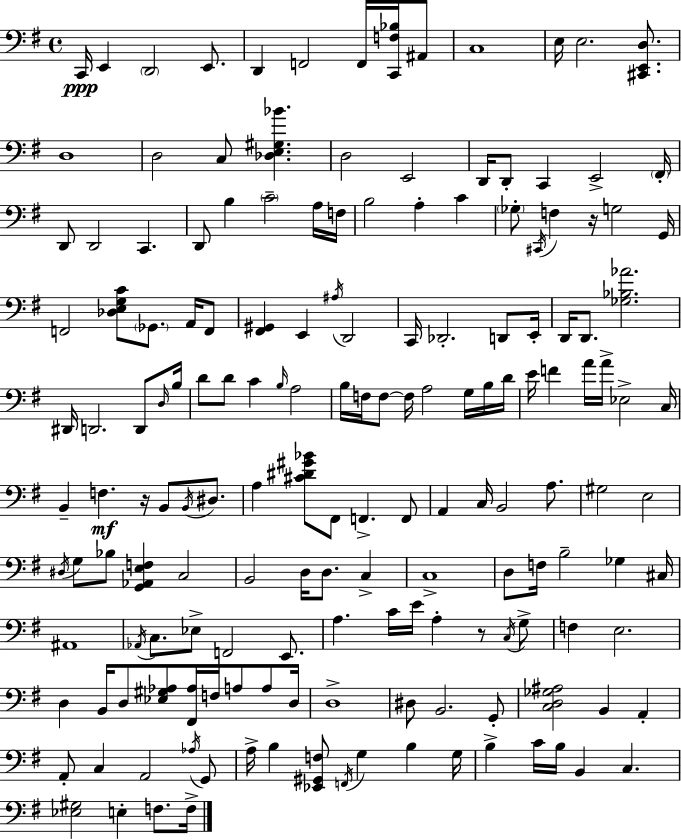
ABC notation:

X:1
T:
M:C
L:1/8
K:Em clef=bass
!ppp!C,,/2 E,,2 D,,4 E,,3/2 | D,,2 =F,,4 =F,,/2 [C,,=F,_B,]/2 ^A,, | C,8 | E,/2 E,6 [^C,,E,,D,]3/2 |
D,8 | D,4 C, [_D,E,^G,_B]3 | D,4 E,,4 | D,,/2 .D,, C,,2 !accent!E,,4 .F,,/2 |
D,, D,,4 C,,3 | D,, B,2 !tenuto!C4 A,/2 =F,/2 | B,4 .A,2 C2 | ._G, {/^C,,/2} =F,2 z/2 =G,4 =G,,/2 |
=F,,4 [_D,E,G,C] _G,,3/2 A,,/2 =F,, | [F,,^G,,]2 E,,2 {/^A,/2} D,,4 | C,,/2 ._D,,6 =D,, .E,,/2 | D,,/2 D,,3/2 [_G,_B,_A]6 |
^D,,/2 =D,,6 =D,, {=D,/2} B,/2 | D D C2 {B,/2} A,4 | B,/2 =F,/2 =F,- =F,/2 A,4 G,/2 B,/2 D/2 | E/2 =F2 A/2 !accent!A/2 !accent!_E,4 C,/2 |
!tenuto!B,,2 !mf!=F,3 z/2 B,, {/B,,/2} ^D,3/2 | A,2 [^C^D^G_B] F,, !accent!=F,,3 =F,, | A,,2 C,/2 B,,4 A,3/2 | ^G,4 E,4 |
{/^D,/2} G, _B, [G,,_A,,E,=F,]2 C,4 | B,,4 D,/2 D,3/2 !accent!C,2 | !accent!C,8 | D, =F,/2 !tenuto!B,4 _G,2 ^C,/2 |
^A,,8 | {/_A,,/2} C,3/2 !accent!_E, =F,,4 =E,,3/2 | A,3 C/2 E/2 .A,2 z {/C,/2} !accent!G, | =F,2 E,6 |
D,2 B,,/2 D, [_E,^G,_A,] [F,,_A,]/2 =F,/2 =A, =A, D,/2 | !accent!D,8 | ^D, B,,6 .G,, | [C,D,_G,^A,]4 B,,2 .=A,,2 |
.A,, C,2 A,,4 {/_A,/2} G,, | !accent!A,/2 B,2 [_E,,^G,,=F,] {/=F,,/2} =G,2 B,2 =G,/2 | !accent!B,2 C/2 B,/2 B,,2 C,3 | [_E,^G,]4 .=E,2 =F,3/2 !accent!=F,/2 |]